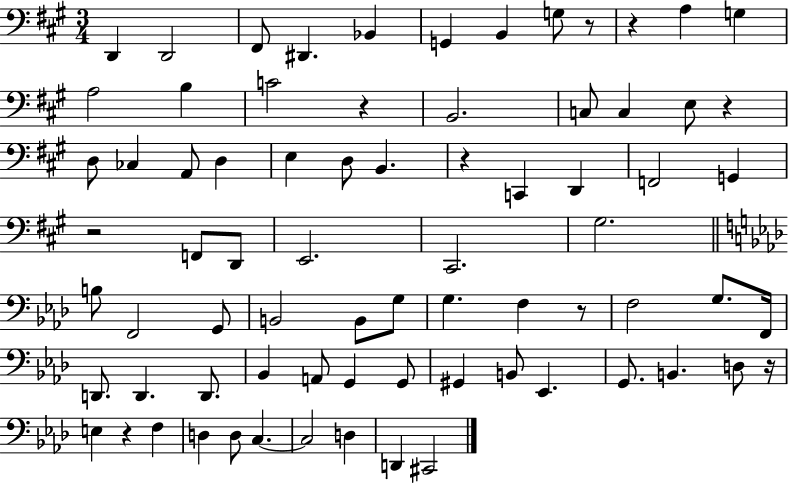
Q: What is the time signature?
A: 3/4